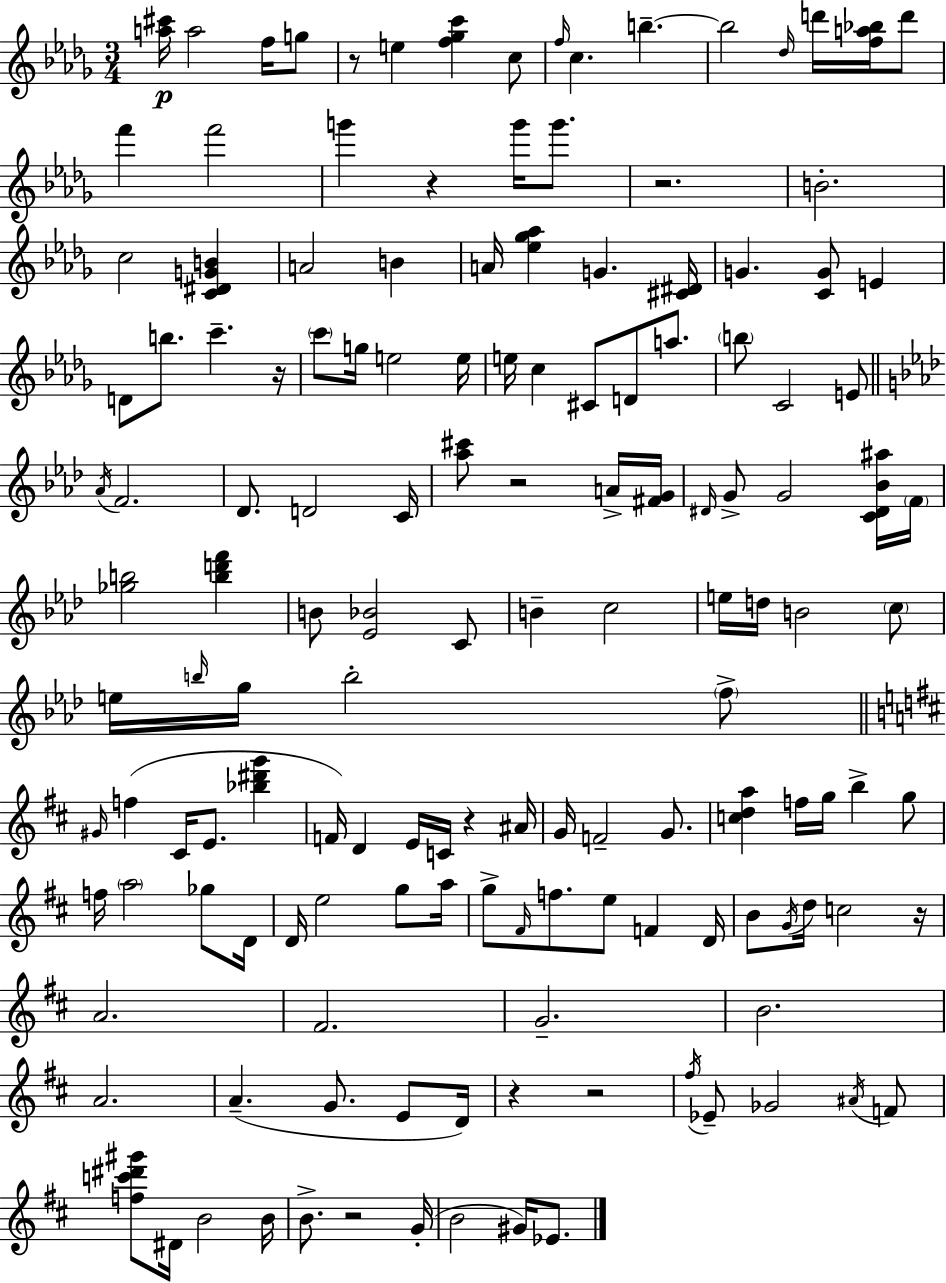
X:1
T:
M:3/4
L:1/8
K:Bbm
!p![=a^c']/2 =a4 f/2 =g | z =e2 [fgc']2 c | {f/2} c3 !tenuto!=b3- | =b4 {d/2} =d'/2 [f=a_b]/2 =d' |
f'2 f'4 | =g'2 z2 =g'/2 =g'3/2 | z6 | .=B6 |
c4 [C^D=G=B]2 | =A4 =B2 | =A/2 [eg_a]2 =G3 [^C^D]/2 | =G3 [C=G] =E2 |
=D =b3/2 !tenuto!c'3 z/2 | c' =g/2 =e4 =e/2 | =e/2 c2 ^C =D =a3/2 | =b C4 =E ||
K:Ab
{/A/2} F6 | D3/2 =D4 C/2 | [a^c'] z4 !accent!=A/2 [^FG]/2 | {^D/2} !accent!G G4 [C^DB^a]/2 F/2 |
[_g=b]4 [=b=d'f']2 | =B [E_B]4 C | !tenuto!=B2 c4 | =e/2 =d/2 =B4 c |
=e/2 {=b/2} g/2 .=b4 !accent!f ||
K:D
{^G/2} (=f2 C/2 E3/2 [_b^d'=g']2 | =F/2) D2 E/2 =C/2 z2 ^A/2 | G/2 !tenuto!=F4 G3/2 | [=cda]2 =f/2 g/2 !accent!b2 g |
=f/2 a4 _g D/2 | D/2 e4 g a/2 | !accent!g {F/2} =f3/2 e =F2 D/2 | B {/G/2} d/2 =c4 z/2 |
A6 | F6 | !tenuto!G6 | B6 |
A6 | (!tenuto!A3 G3/2 E D/2) | z2 z4 | {/f/2} !tenuto!_E _G4 {/^A/2} =F |
[=f=c'^d'^g'] ^D/2 B4 B/2 | !accent!B3/2 z4 (.G/2 | B4 ^G/2) _E3/2 |]